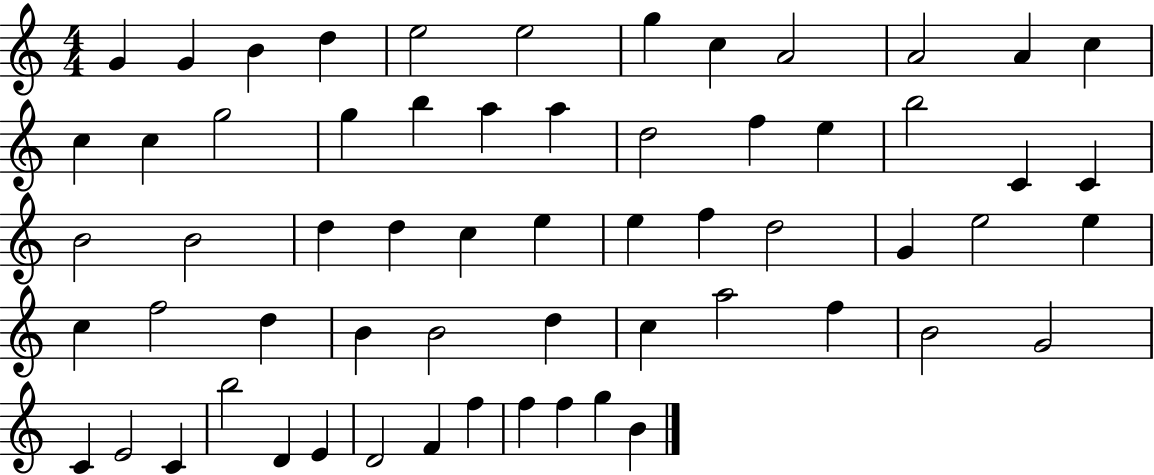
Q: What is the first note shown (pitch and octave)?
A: G4